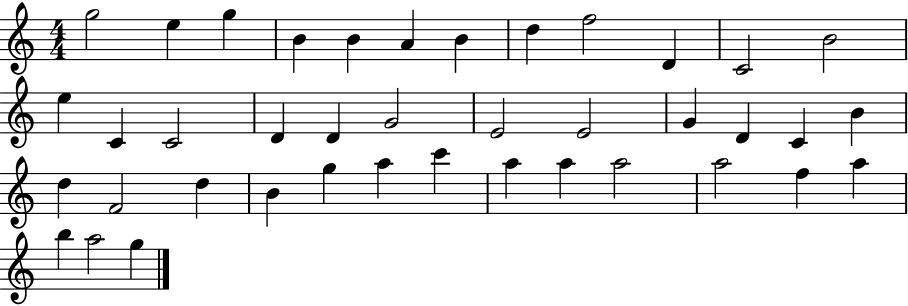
{
  \clef treble
  \numericTimeSignature
  \time 4/4
  \key c \major
  g''2 e''4 g''4 | b'4 b'4 a'4 b'4 | d''4 f''2 d'4 | c'2 b'2 | \break e''4 c'4 c'2 | d'4 d'4 g'2 | e'2 e'2 | g'4 d'4 c'4 b'4 | \break d''4 f'2 d''4 | b'4 g''4 a''4 c'''4 | a''4 a''4 a''2 | a''2 f''4 a''4 | \break b''4 a''2 g''4 | \bar "|."
}